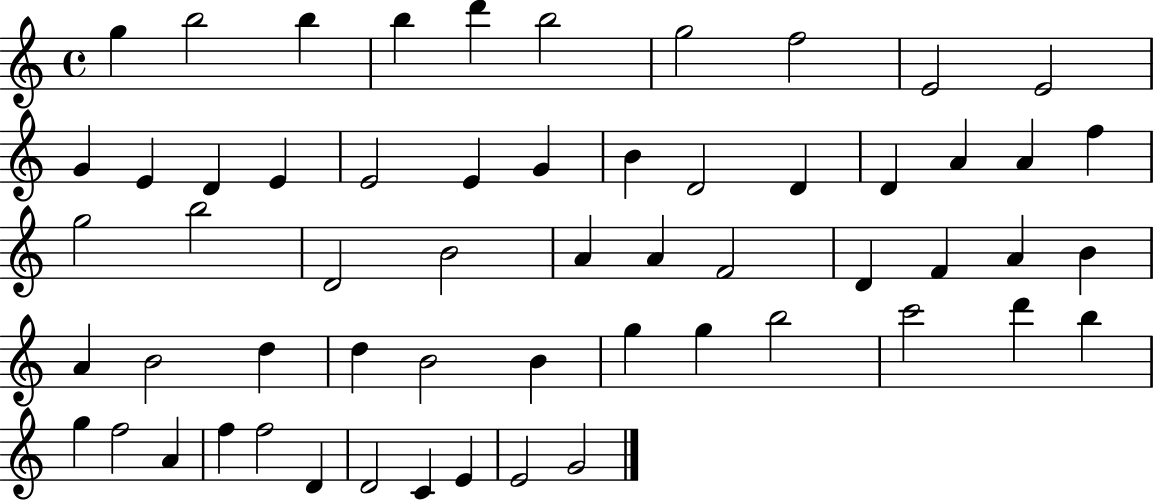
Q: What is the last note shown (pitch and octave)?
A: G4